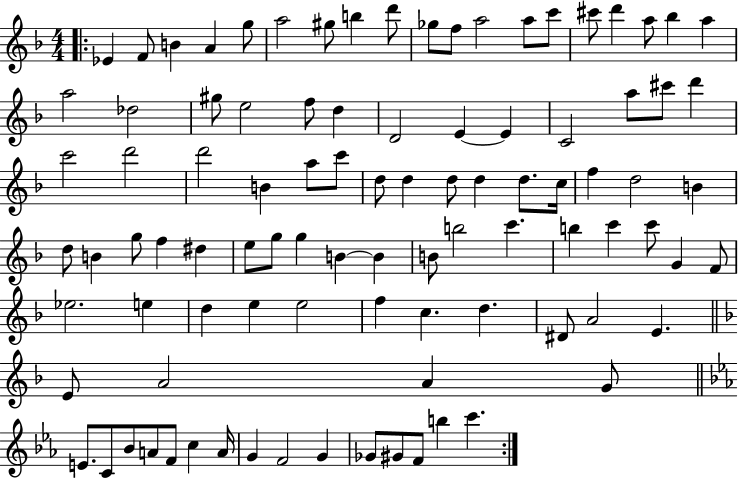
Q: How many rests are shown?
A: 0